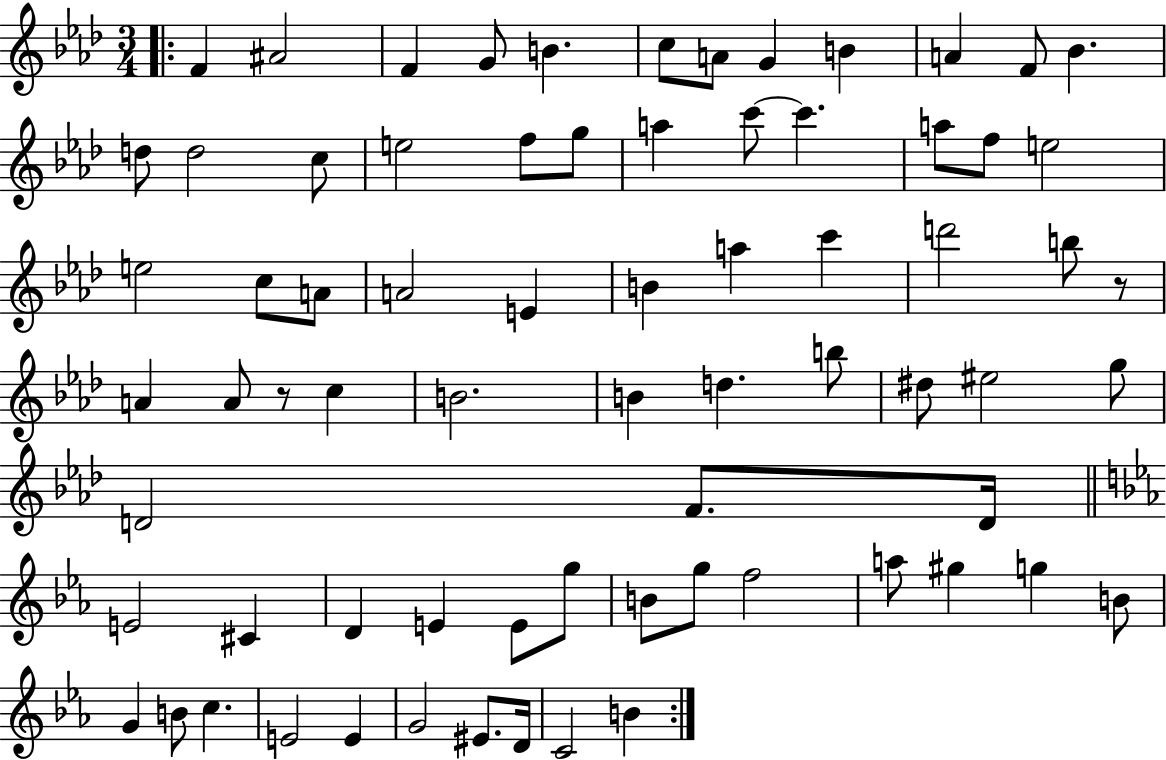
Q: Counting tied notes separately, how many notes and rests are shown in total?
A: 72